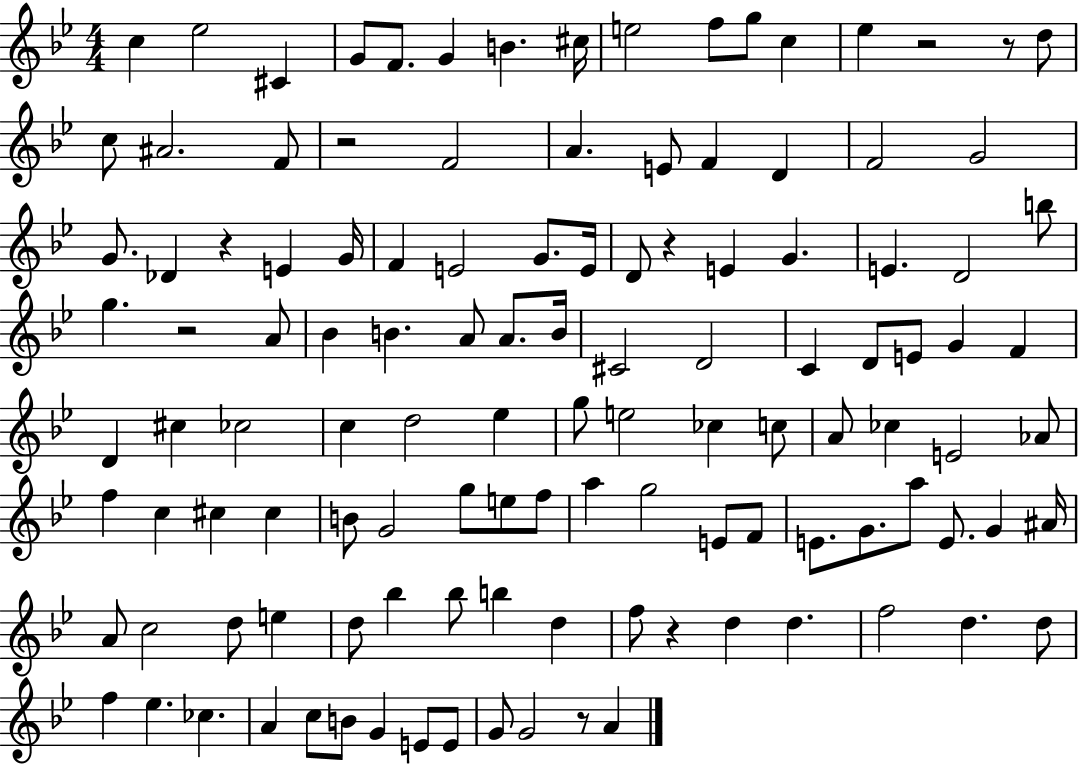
C5/q Eb5/h C#4/q G4/e F4/e. G4/q B4/q. C#5/s E5/h F5/e G5/e C5/q Eb5/q R/h R/e D5/e C5/e A#4/h. F4/e R/h F4/h A4/q. E4/e F4/q D4/q F4/h G4/h G4/e. Db4/q R/q E4/q G4/s F4/q E4/h G4/e. E4/s D4/e R/q E4/q G4/q. E4/q. D4/h B5/e G5/q. R/h A4/e Bb4/q B4/q. A4/e A4/e. B4/s C#4/h D4/h C4/q D4/e E4/e G4/q F4/q D4/q C#5/q Cb5/h C5/q D5/h Eb5/q G5/e E5/h Cb5/q C5/e A4/e Cb5/q E4/h Ab4/e F5/q C5/q C#5/q C#5/q B4/e G4/h G5/e E5/e F5/e A5/q G5/h E4/e F4/e E4/e. G4/e. A5/e E4/e. G4/q A#4/s A4/e C5/h D5/e E5/q D5/e Bb5/q Bb5/e B5/q D5/q F5/e R/q D5/q D5/q. F5/h D5/q. D5/e F5/q Eb5/q. Cb5/q. A4/q C5/e B4/e G4/q E4/e E4/e G4/e G4/h R/e A4/q